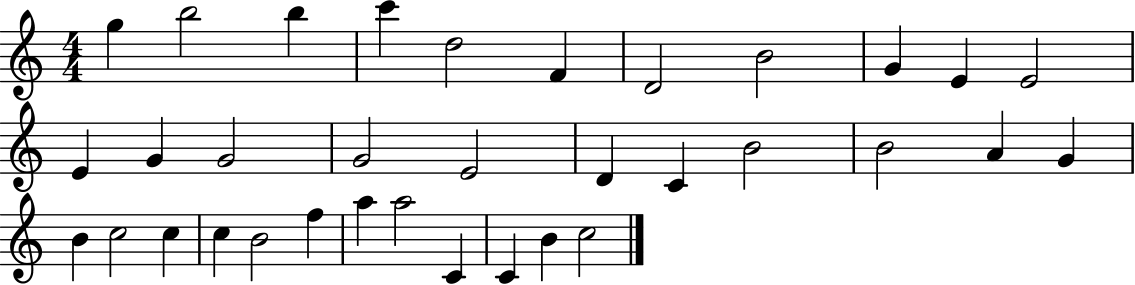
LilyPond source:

{
  \clef treble
  \numericTimeSignature
  \time 4/4
  \key c \major
  g''4 b''2 b''4 | c'''4 d''2 f'4 | d'2 b'2 | g'4 e'4 e'2 | \break e'4 g'4 g'2 | g'2 e'2 | d'4 c'4 b'2 | b'2 a'4 g'4 | \break b'4 c''2 c''4 | c''4 b'2 f''4 | a''4 a''2 c'4 | c'4 b'4 c''2 | \break \bar "|."
}